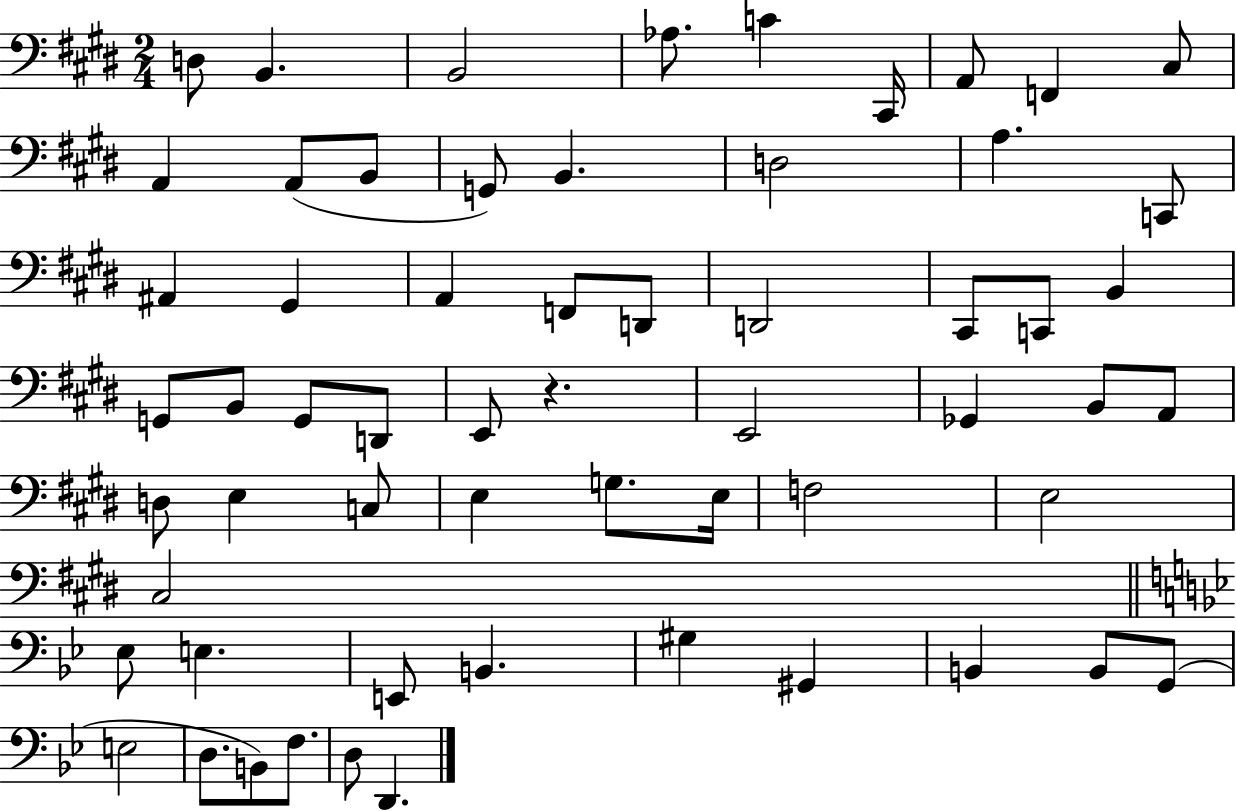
X:1
T:
M:2/4
L:1/8
K:E clef=bass
=D, B,,3 | B,,4 | _A,3/2 =C2 ^C,,/2 | A,, =F,,2 C, |
A,,2 (A,, B,, | =G,,) B,,3 | =D,4 | A,3 =C,, |
^A,,2 G,,2 | A,,2 =F,, =D,, | =D,,4 | C,, =C,, B,,2 |
=G,, B,, =G,, =D,, | E,, z3 | E,,4 | _G,,2 B,, A,, |
=D, E,2 =C, | E,2 =G,3/2 E,/2 | =F,4 | E,4 |
C,4 ||
K:Bb clef=bass
E, =E,3 | =E,, =B,,3 | ^G,2 ^G,,2 | =B,,2 =B,, (G,, |
=E,4 | D,3/2 =B,,) F,3/2 | D, D,,3 |]